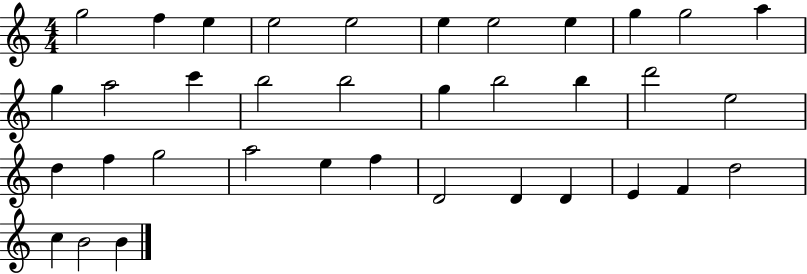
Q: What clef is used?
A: treble